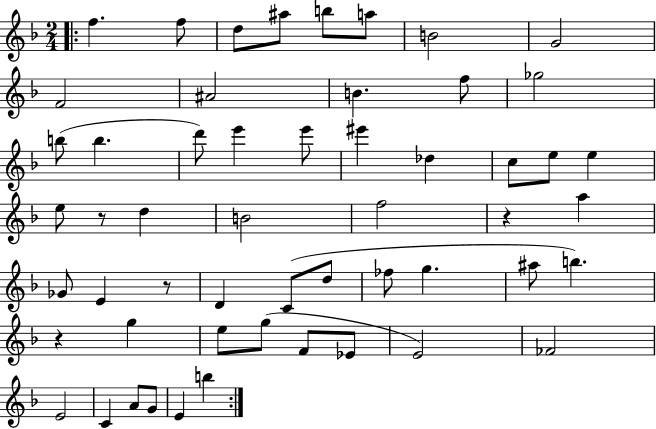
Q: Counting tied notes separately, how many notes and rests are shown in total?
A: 54